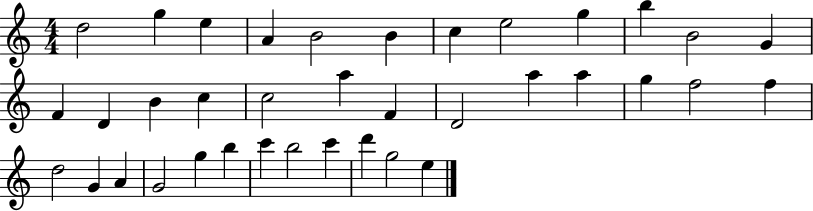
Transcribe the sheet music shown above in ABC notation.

X:1
T:
M:4/4
L:1/8
K:C
d4 g2 e2 | A2 B4 B2 | c2 e4 g2 | b2 B4 G2 |
F2 D2 B2 c2 | c4 a2 F2 | D4 a2 a2 | g2 f4 f2 |
d4 G2 A2 | G4 g2 b2 | c'2 b4 c'2 | d'2 g4 e2 |]